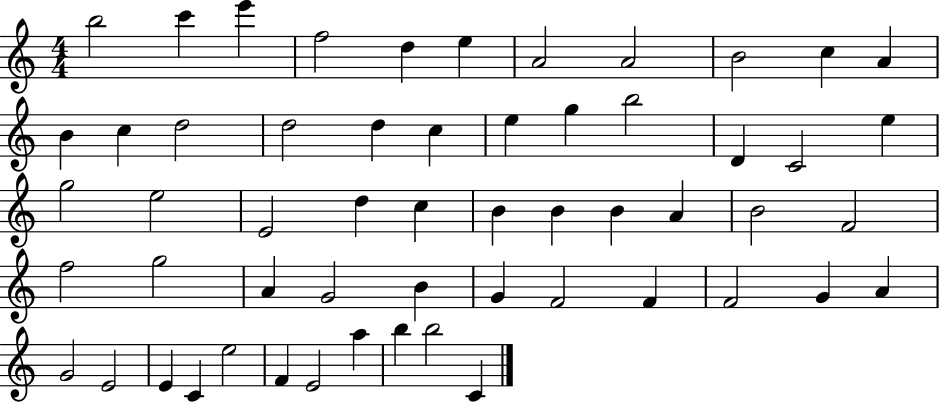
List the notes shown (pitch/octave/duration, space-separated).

B5/h C6/q E6/q F5/h D5/q E5/q A4/h A4/h B4/h C5/q A4/q B4/q C5/q D5/h D5/h D5/q C5/q E5/q G5/q B5/h D4/q C4/h E5/q G5/h E5/h E4/h D5/q C5/q B4/q B4/q B4/q A4/q B4/h F4/h F5/h G5/h A4/q G4/h B4/q G4/q F4/h F4/q F4/h G4/q A4/q G4/h E4/h E4/q C4/q E5/h F4/q E4/h A5/q B5/q B5/h C4/q